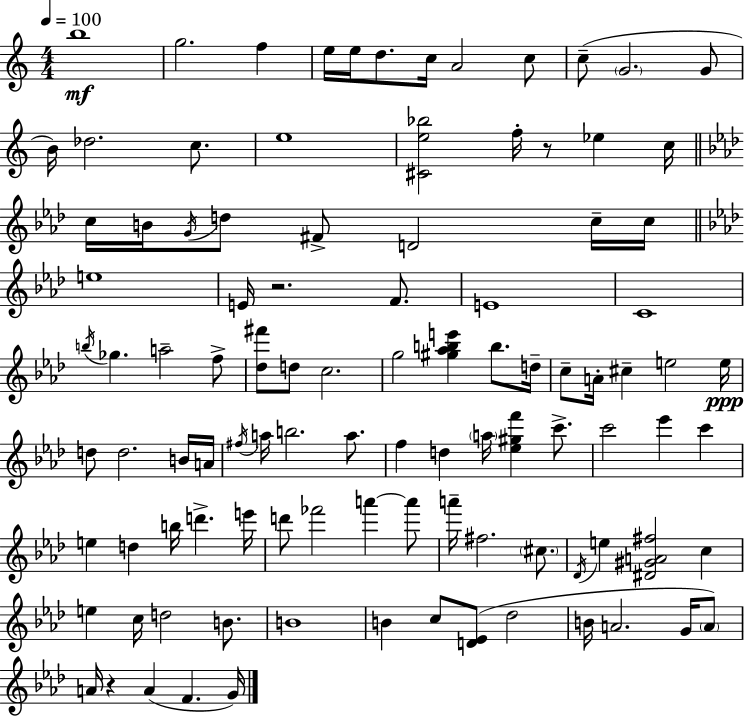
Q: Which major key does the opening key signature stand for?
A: C major